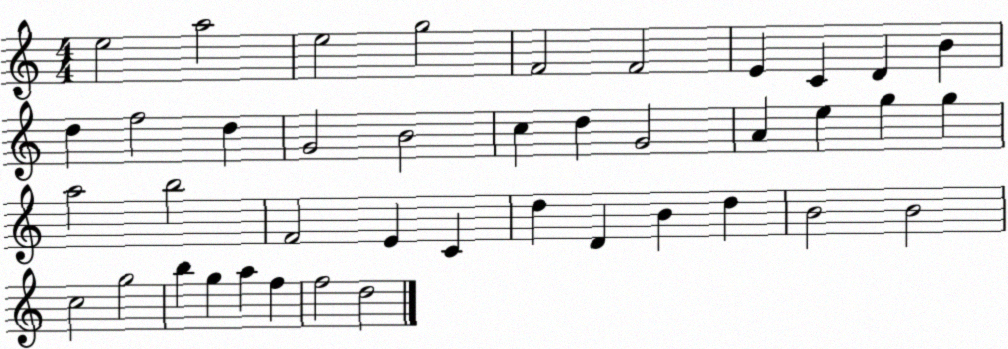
X:1
T:
M:4/4
L:1/8
K:C
e4 a4 | e4 g4 | F4 F4 | E2 C2 D2 B2 |
d2 f4 d2 | G4 B4 | c2 d2 G4 | A2 e2 g2 g2 |
a4 b4 | F4 E2 C2 | d2 D2 B2 d2 | B4 B4 |
c4 g4 | b2 g2 a2 f2 | f4 d4 |]